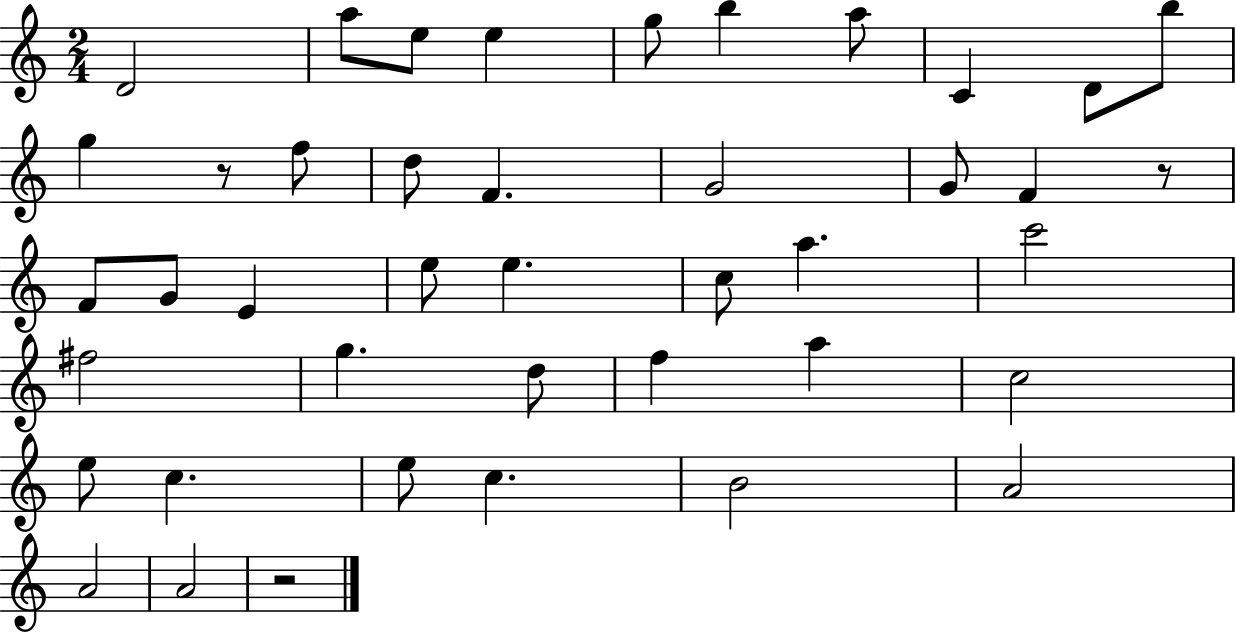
X:1
T:
M:2/4
L:1/8
K:C
D4 | a e e2 | g b2 a | C2 D b |
g2 z f | d F3 | G4 | G F2 z |
F G E2 | e e3 | c a3 | c'4 |
^f4 | g3 d | f2 a2 | c4 |
e c3 | e c3 | B4 | A4 |
A4 | A4 | z4 |]